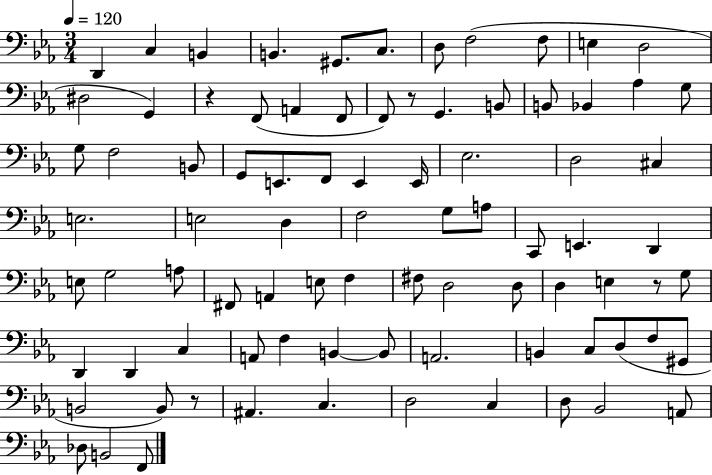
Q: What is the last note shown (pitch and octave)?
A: F2